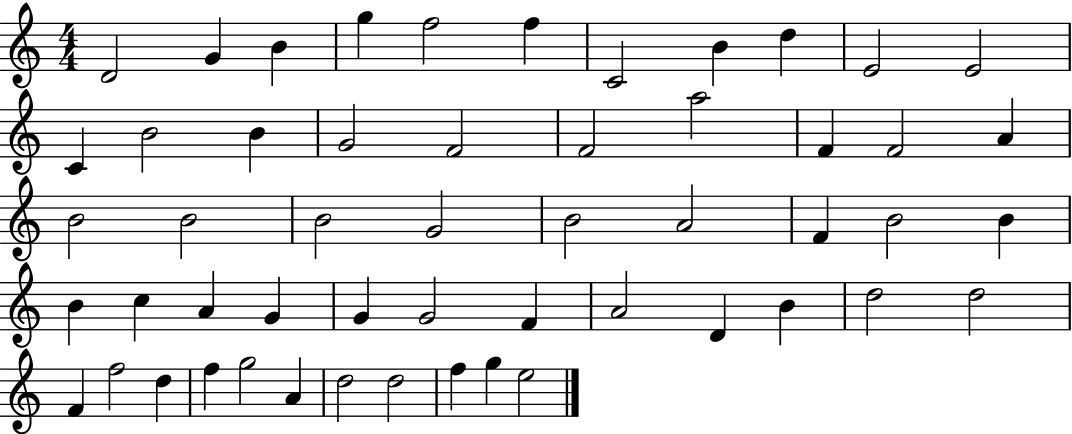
D4/h G4/q B4/q G5/q F5/h F5/q C4/h B4/q D5/q E4/h E4/h C4/q B4/h B4/q G4/h F4/h F4/h A5/h F4/q F4/h A4/q B4/h B4/h B4/h G4/h B4/h A4/h F4/q B4/h B4/q B4/q C5/q A4/q G4/q G4/q G4/h F4/q A4/h D4/q B4/q D5/h D5/h F4/q F5/h D5/q F5/q G5/h A4/q D5/h D5/h F5/q G5/q E5/h